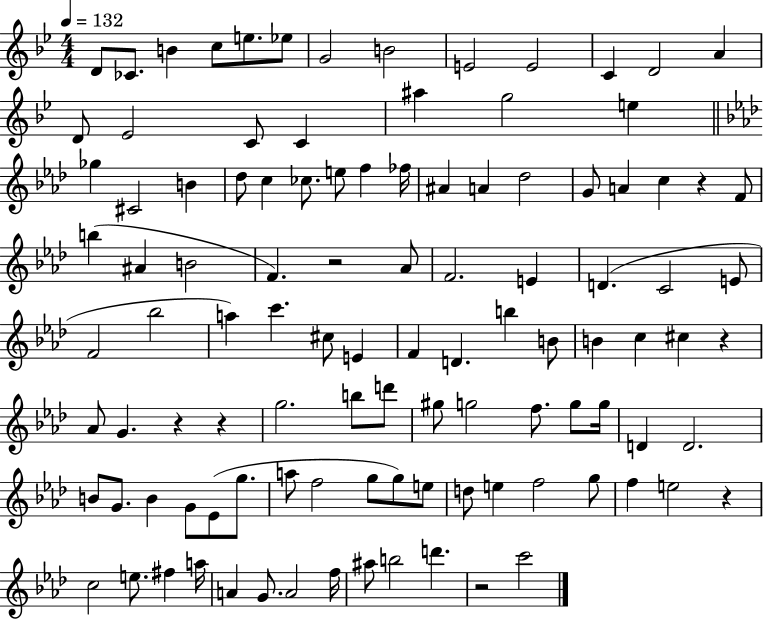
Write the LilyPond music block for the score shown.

{
  \clef treble
  \numericTimeSignature
  \time 4/4
  \key bes \major
  \tempo 4 = 132
  d'8 ces'8. b'4 c''8 e''8. ees''8 | g'2 b'2 | e'2 e'2 | c'4 d'2 a'4 | \break d'8 ees'2 c'8 c'4 | ais''4 g''2 e''4 | \bar "||" \break \key f \minor ges''4 cis'2 b'4 | des''8 c''4 ces''8. e''8 f''4 fes''16 | ais'4 a'4 des''2 | g'8 a'4 c''4 r4 f'8 | \break b''4( ais'4 b'2 | f'4.) r2 aes'8 | f'2. e'4 | d'4.( c'2 e'8 | \break f'2 bes''2 | a''4) c'''4. cis''8 e'4 | f'4 d'4. b''4 b'8 | b'4 c''4 cis''4 r4 | \break aes'8 g'4. r4 r4 | g''2. b''8 d'''8 | gis''8 g''2 f''8. g''8 g''16 | d'4 d'2. | \break b'8 g'8. b'4 g'8 ees'8( g''8. | a''8 f''2 g''8 g''8) e''8 | d''8 e''4 f''2 g''8 | f''4 e''2 r4 | \break c''2 e''8. fis''4 a''16 | a'4 g'8. a'2 f''16 | ais''8 b''2 d'''4. | r2 c'''2 | \break \bar "|."
}